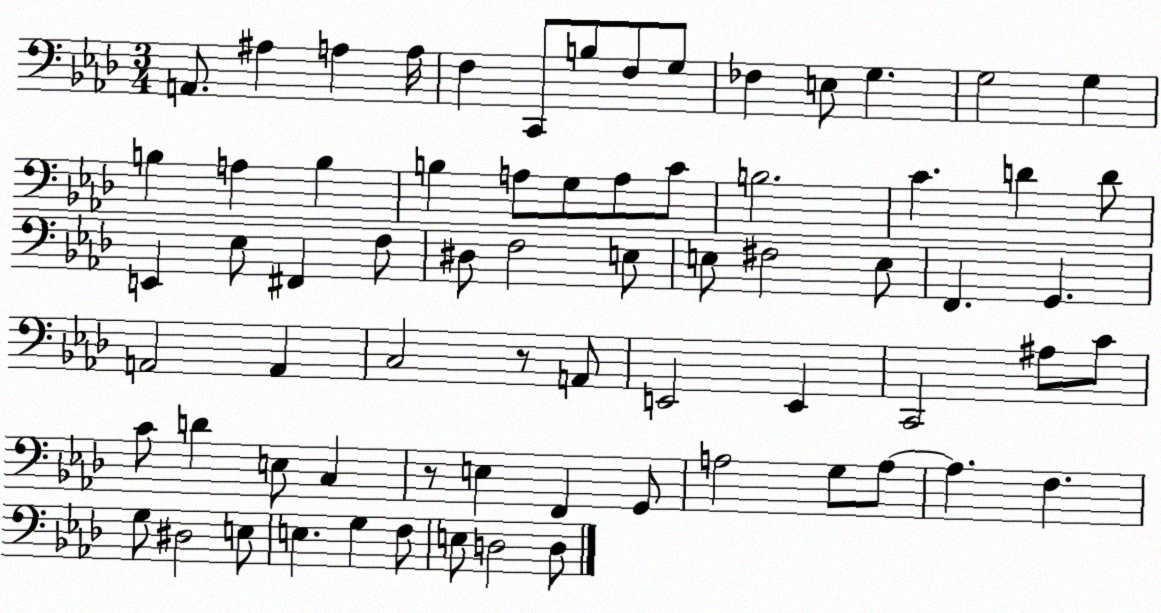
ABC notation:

X:1
T:
M:3/4
L:1/8
K:Ab clef=bass
=A,,3/2 ^A,2 =A,2 =A,/2 | F,2 C,, =B, F, G, | _F,2 =E, G,3 | G,4 G,2 |
=B,2 =A,2 =B,2 | =B,2 =A, G, =A, C | =B,6 | C3 =D2 =D |
=E,,2 _E, ^F,,2 =F, | ^D, F,4 =E, | =E, ^F,4 =E, | F,,3 G,,3 |
=A,,4 =A,,2 | C,4 z =A,, | =E,,4 =E,,2 | C,,4 ^A, C |
C =D2 =E, C,2 | z =E,2 F,,2 G,, | =A,4 G, =A,- | =A,3 F,3 |
G, ^D,4 =E, | =E,3 G,2 F, | =E, =D,4 =D, |]